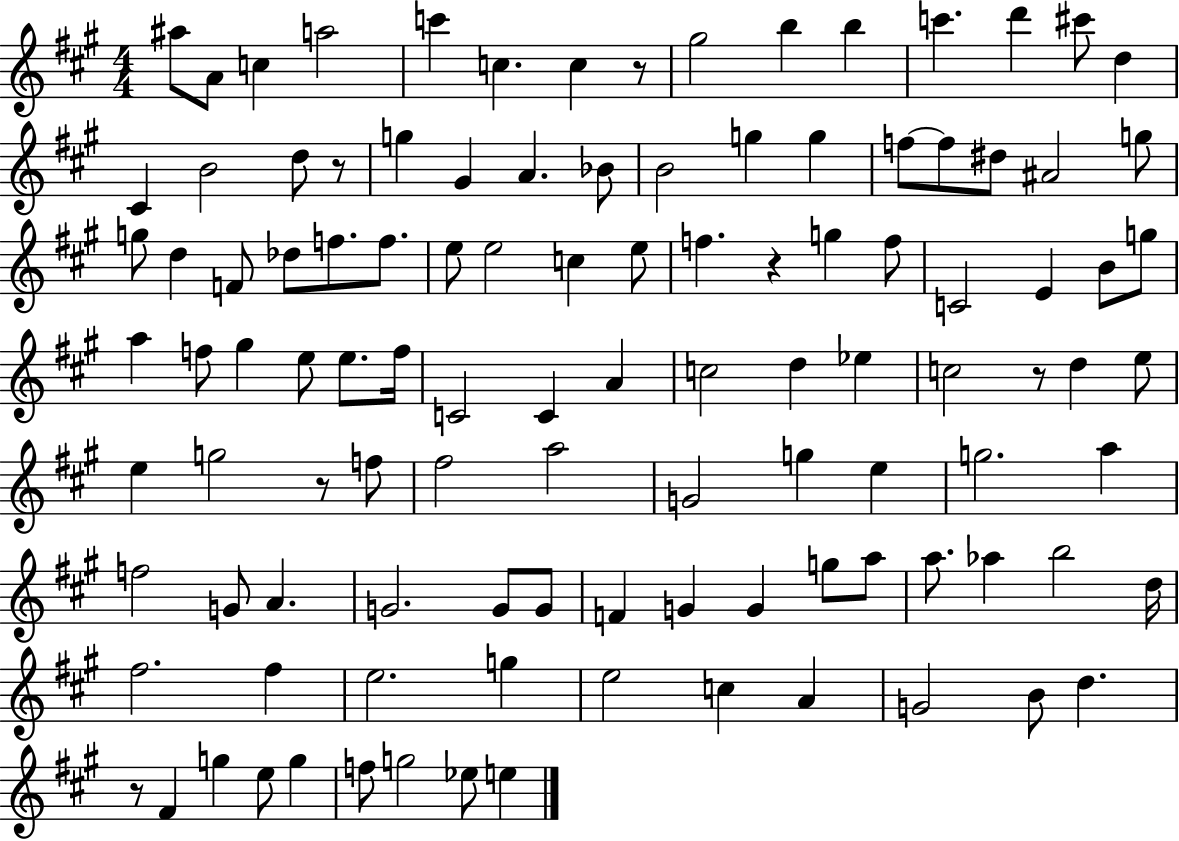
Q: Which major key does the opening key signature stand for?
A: A major